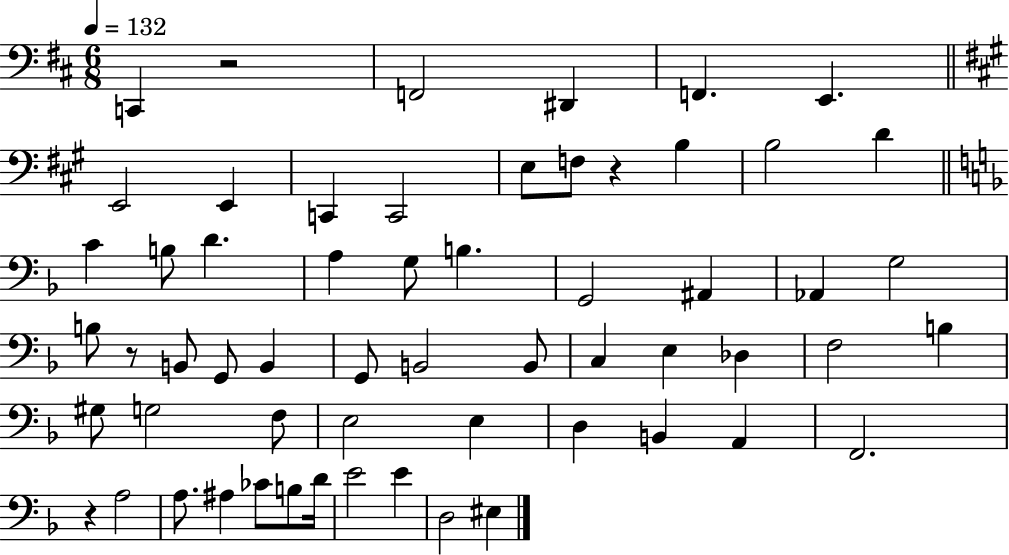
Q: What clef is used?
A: bass